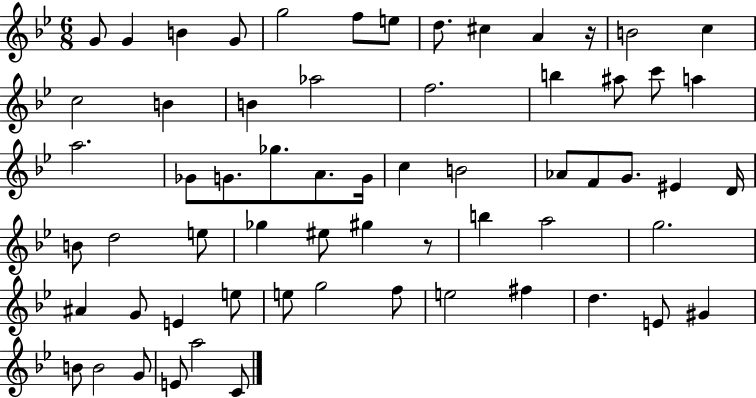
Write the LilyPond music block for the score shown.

{
  \clef treble
  \numericTimeSignature
  \time 6/8
  \key bes \major
  g'8 g'4 b'4 g'8 | g''2 f''8 e''8 | d''8. cis''4 a'4 r16 | b'2 c''4 | \break c''2 b'4 | b'4 aes''2 | f''2. | b''4 ais''8 c'''8 a''4 | \break a''2. | ges'8 g'8. ges''8. a'8. g'16 | c''4 b'2 | aes'8 f'8 g'8. eis'4 d'16 | \break b'8 d''2 e''8 | ges''4 eis''8 gis''4 r8 | b''4 a''2 | g''2. | \break ais'4 g'8 e'4 e''8 | e''8 g''2 f''8 | e''2 fis''4 | d''4. e'8 gis'4 | \break b'8 b'2 g'8 | e'8 a''2 c'8 | \bar "|."
}